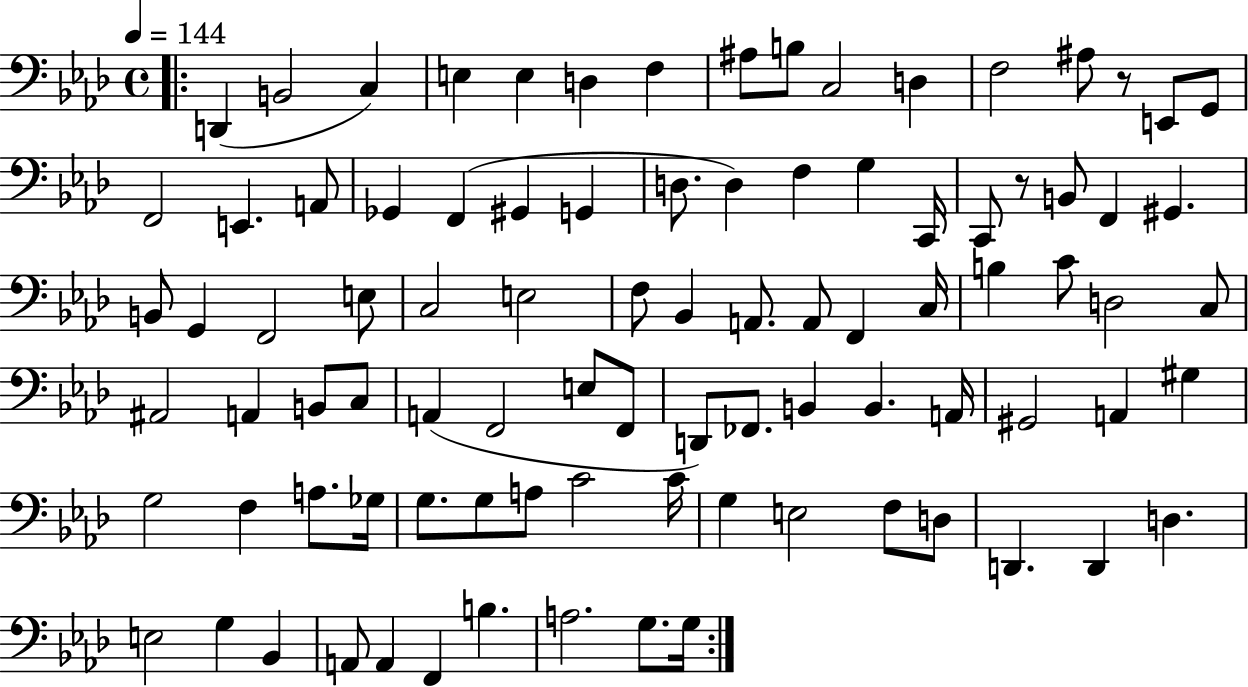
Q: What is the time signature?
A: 4/4